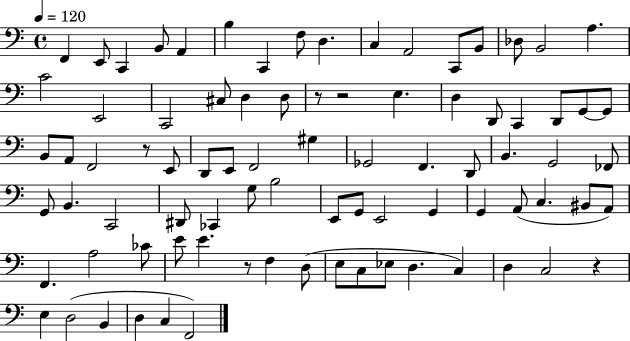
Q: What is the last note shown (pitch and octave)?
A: F2